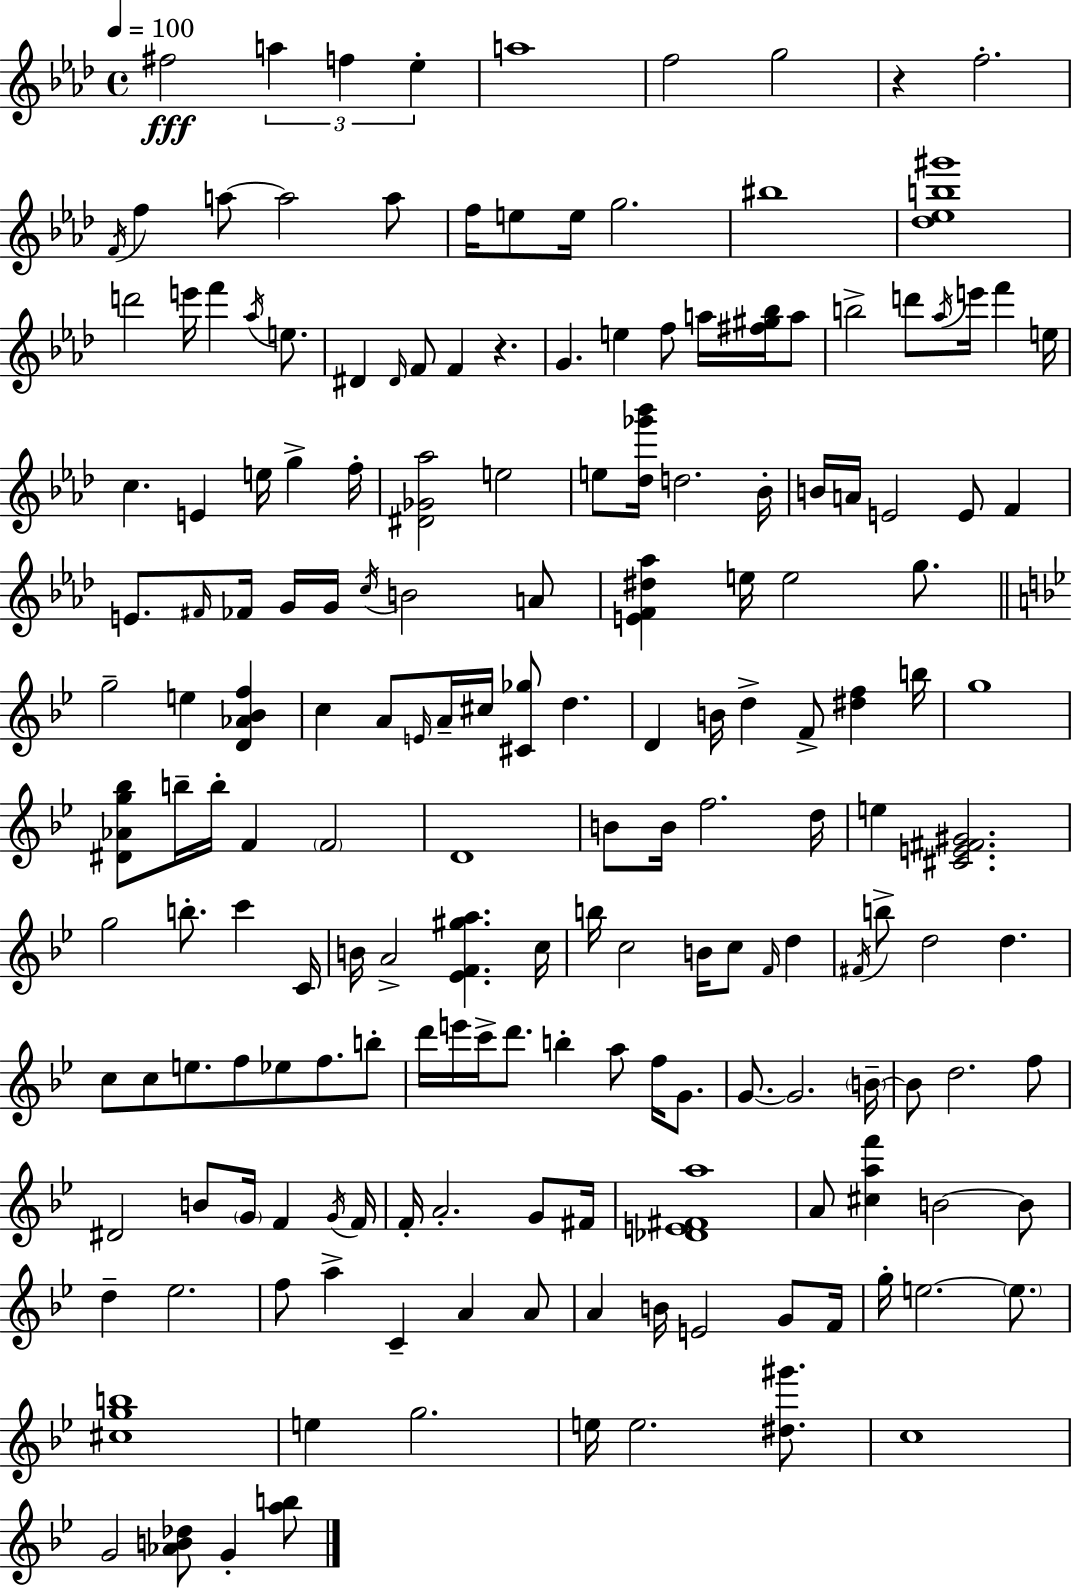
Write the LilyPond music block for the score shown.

{
  \clef treble
  \time 4/4
  \defaultTimeSignature
  \key f \minor
  \tempo 4 = 100
  fis''2\fff \tuplet 3/2 { a''4 f''4 ees''4-. } | a''1 | f''2 g''2 | r4 f''2.-. | \break \acciaccatura { f'16 } f''4 a''8~ a''2 a''8 | f''16 e''8 e''16 g''2. | bis''1 | <des'' ees'' b'' gis'''>1 | \break d'''2 e'''16 f'''4 \acciaccatura { aes''16 } e''8. | dis'4 \grace { dis'16 } f'8 f'4 r4. | g'4. e''4 f''8 a''16 <fis'' gis'' bes''>16 a''8 | b''2-> d'''8 \acciaccatura { aes''16 } e'''16 f'''4 e''16 | \break c''4. e'4 e''16 g''4-> f''16-. | <dis' ges' aes''>2 e''2 | e''8 <des'' ges''' bes'''>16 d''2. bes'16-. | b'16 a'16 e'2 e'8 f'4 | \break e'8. \grace { fis'16 } fes'16 g'16 g'16 \acciaccatura { c''16 } b'2 a'8 | <e' f' dis'' aes''>4 e''16 e''2 g''8. | \bar "||" \break \key g \minor g''2-- e''4 <d' aes' bes' f''>4 | c''4 a'8 \grace { e'16 } a'16-- cis''16 <cis' ges''>8 d''4. | d'4 b'16 d''4-> f'8-> <dis'' f''>4 b''16 | g''1 | \break <dis' aes' g'' bes''>8 b''16-- b''16-. f'4 \parenthesize f'2 | d'1 | b'8 b'16 f''2. d''16 | e''4 <cis' e' fis' gis'>2. | \break g''2 b''8.-. c'''4 c'16 | b'16 a'2-> <ees' f' gis'' a''>4. c''16 | b''16 c''2 b'16 c''8 \grace { f'16 } d''4 | \acciaccatura { fis'16 } b''8-> d''2 d''4. | \break c''8 c''8 e''8. f''8 ees''8 f''8. b''8-. | d'''16 e'''16 c'''16-> d'''8. b''4-. a''8 f''16 g'8. | g'8.~ g'2. \parenthesize b'16--~ | b'8 d''2. f''8 | \break dis'2 b'8 \parenthesize g'16 f'4 \acciaccatura { g'16 } f'16 | f'16-. a'2.-. g'8 fis'16 | <des' e' fis' a''>1 | a'8 <cis'' a'' f'''>4 b'2~ b'8 | \break d''4-- ees''2. | f''8 a''4-> c'4-- a'4 a'8 | a'4 b'16 e'2 g'8 f'16 | g''16-. e''2.~ \parenthesize e''8. | \break <cis'' g'' b''>1 | e''4 g''2. | e''16 e''2. <dis'' gis'''>8. | c''1 | \break g'2 <aes' b' des''>8 g'4-. <a'' b''>8 | \bar "|."
}